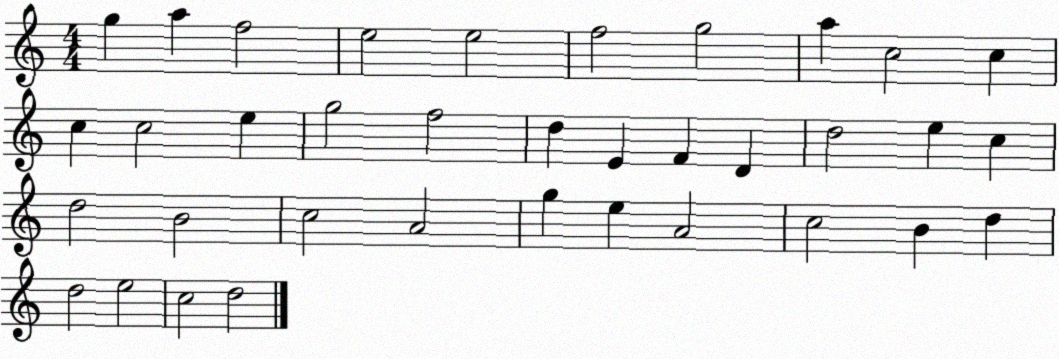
X:1
T:
M:4/4
L:1/8
K:C
g2 a2 f4 | e4 e4 | f4 g4 | a2 c4 c2 |
c2 c4 e2 | g4 f4 | d2 E2 F2 D2 | d4 e2 c2 |
d4 B4 | c4 A4 | g2 e2 A4 | c4 B2 d2 |
d4 e4 | c4 d4 |]